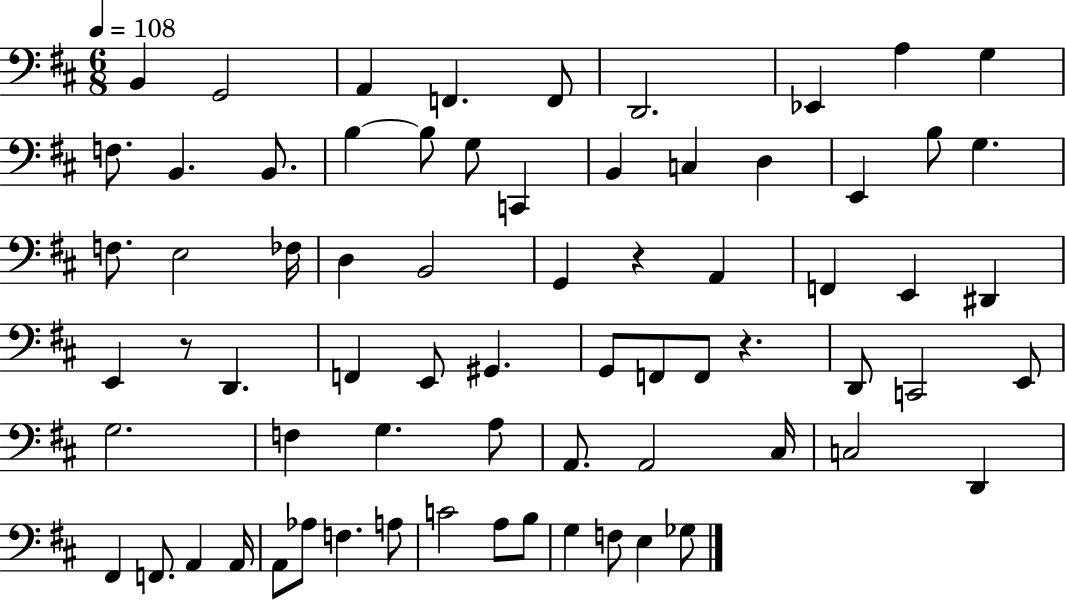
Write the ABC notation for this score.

X:1
T:
M:6/8
L:1/8
Q:1/4=108
K:D clef=bass
B,,2 G,,4 | A,,2 =F,,3 =F,, | D,,6 | _E,,2 A,2 G,2 |
=F,3/2 B,,3 B,,3/2 | B,2- B, G, =C,,2 | B,,2 =C,2 D,2 | E,,2 B, G,3 |
=F,3/2 E,4 _F,/2 | D,2 B,,4 | G,,2 z2 A,,2 | =F,,2 E,,2 ^D,,2 |
E,,2 z D,,3 | =F,,2 E,, ^G,,3 | G,, =F,, =F,, z3 | D,, =C,,4 E,, |
G,6 | =F,2 G,3 A, | A,,3/2 A,,4 C,/2 | =C,4 D,,2 |
F,,2 =F,,3/2 A,,2 A,,/2 | A,, _A, =F,3 =A, | =C4 A, B, | G,2 =F, E,2 _G, |]